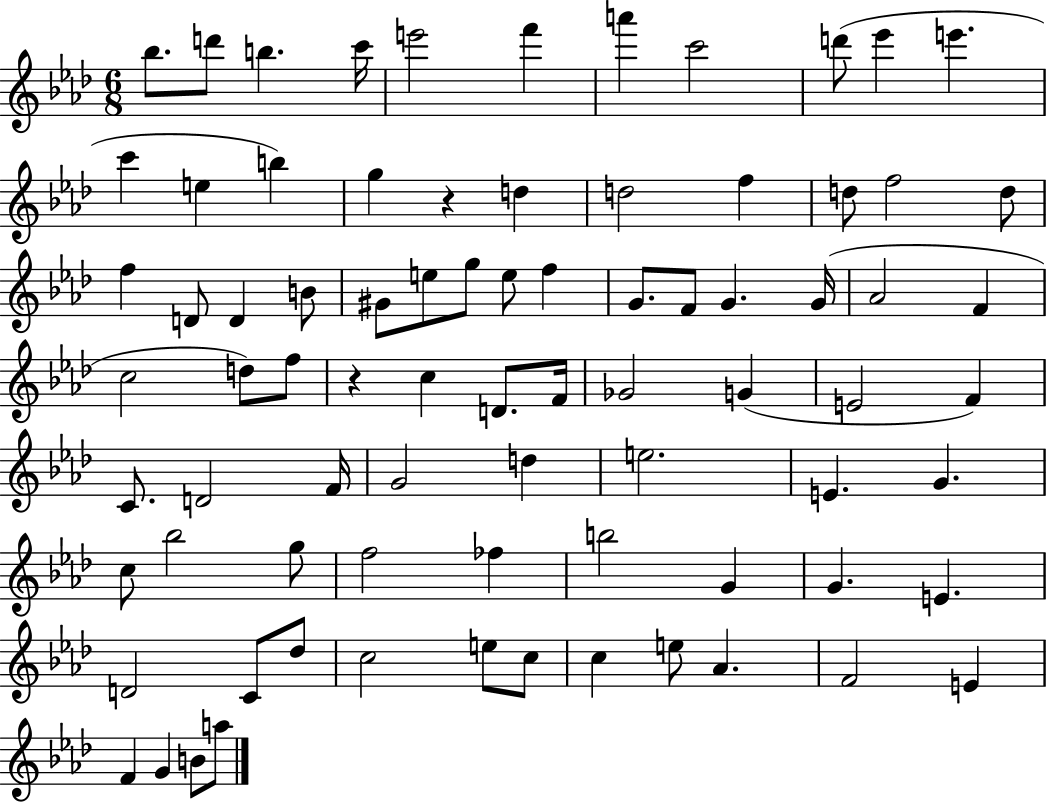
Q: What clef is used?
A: treble